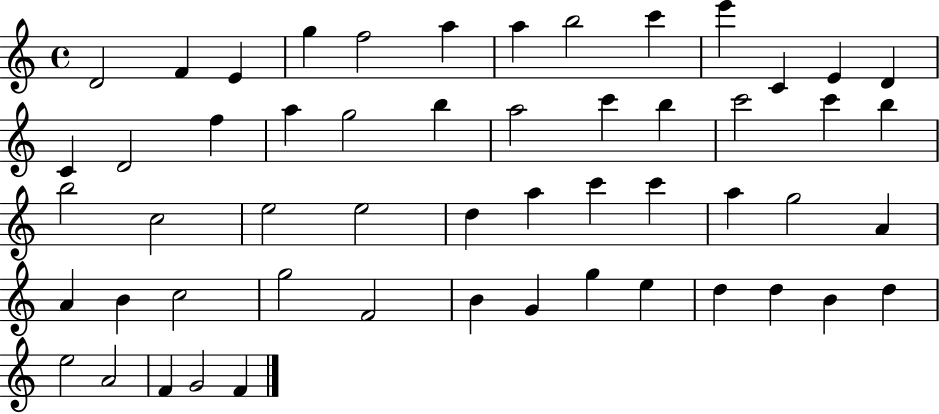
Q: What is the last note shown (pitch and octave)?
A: F4